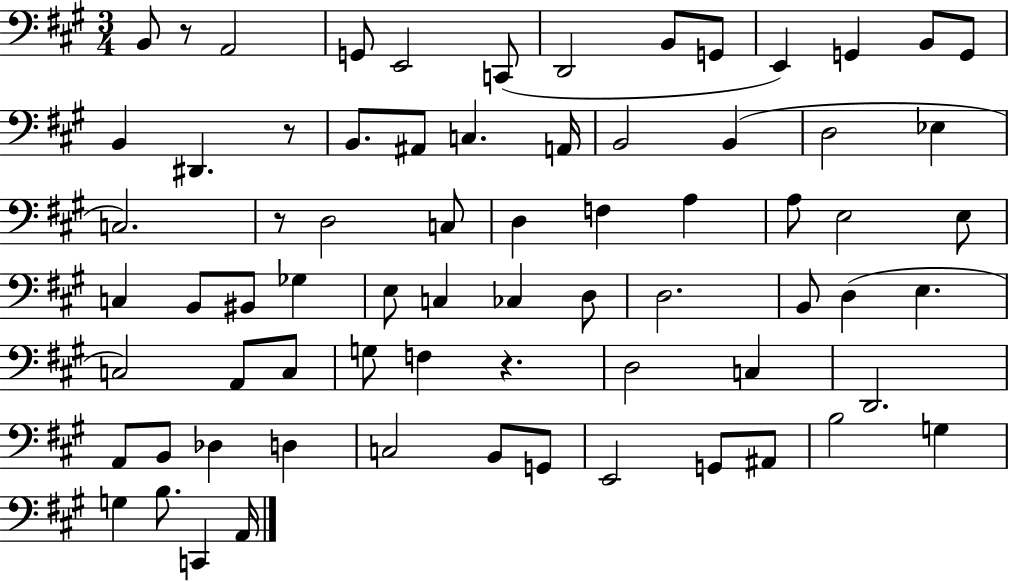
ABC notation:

X:1
T:
M:3/4
L:1/8
K:A clef=bass
B,, z A,,4 | =G,, E,,4 (=C,, | D,,4 B,, =G,, | E,,2) =G,,2 B,, =G,, |
B,,2 ^D,,3 z | B,,3/2 ^A,, =C,3 =A,,/2 | B,,4 (B,,2 | D,4 _E,2 |
=C,6) | z D,4 =C, | D,2 =F,2 A,2 | A, E,4 E, |
=C,2 B,, ^B,, _G,2 | E, =C,2 _C,2 D, | D,6 | B,, (D,2 E,3 |
=C,4) A,, =C, | =G, =F,2 z3 | D,4 =C,2 | D,,6 |
A,, B,, _D,2 =D,2 | =C,4 B,, =G,, | E,,4 =G,, ^A,, | B,4 =G,2 |
=G,2 B,3/2 =C,,2 A,,/2 |]